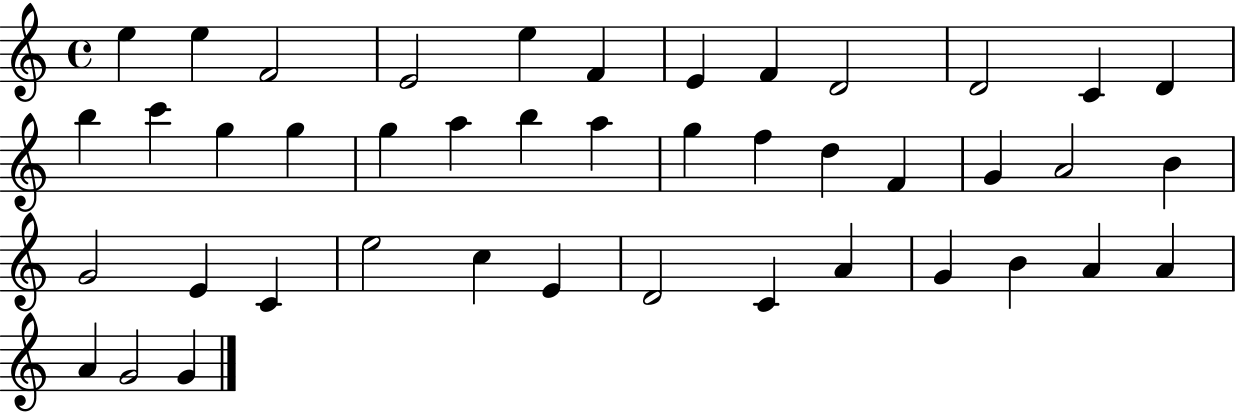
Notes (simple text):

E5/q E5/q F4/h E4/h E5/q F4/q E4/q F4/q D4/h D4/h C4/q D4/q B5/q C6/q G5/q G5/q G5/q A5/q B5/q A5/q G5/q F5/q D5/q F4/q G4/q A4/h B4/q G4/h E4/q C4/q E5/h C5/q E4/q D4/h C4/q A4/q G4/q B4/q A4/q A4/q A4/q G4/h G4/q